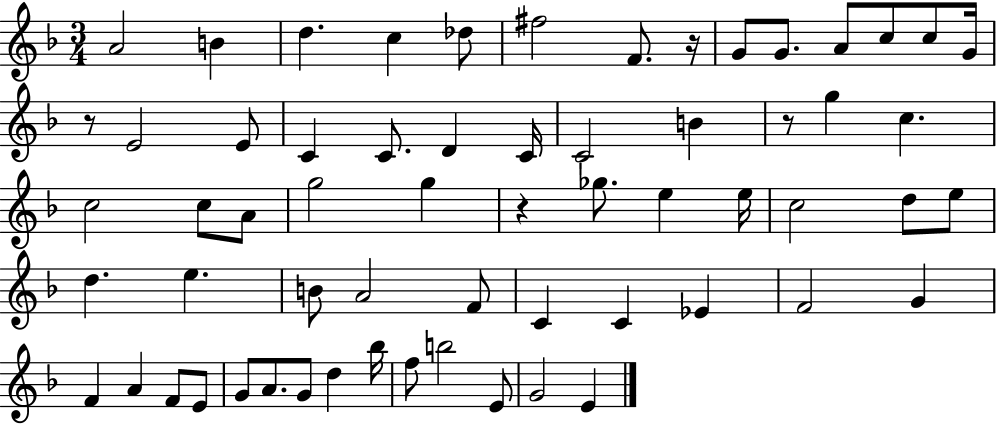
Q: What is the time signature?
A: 3/4